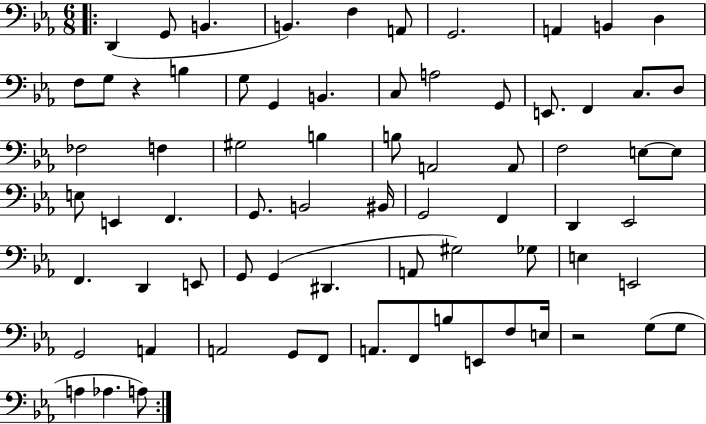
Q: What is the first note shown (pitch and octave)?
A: D2